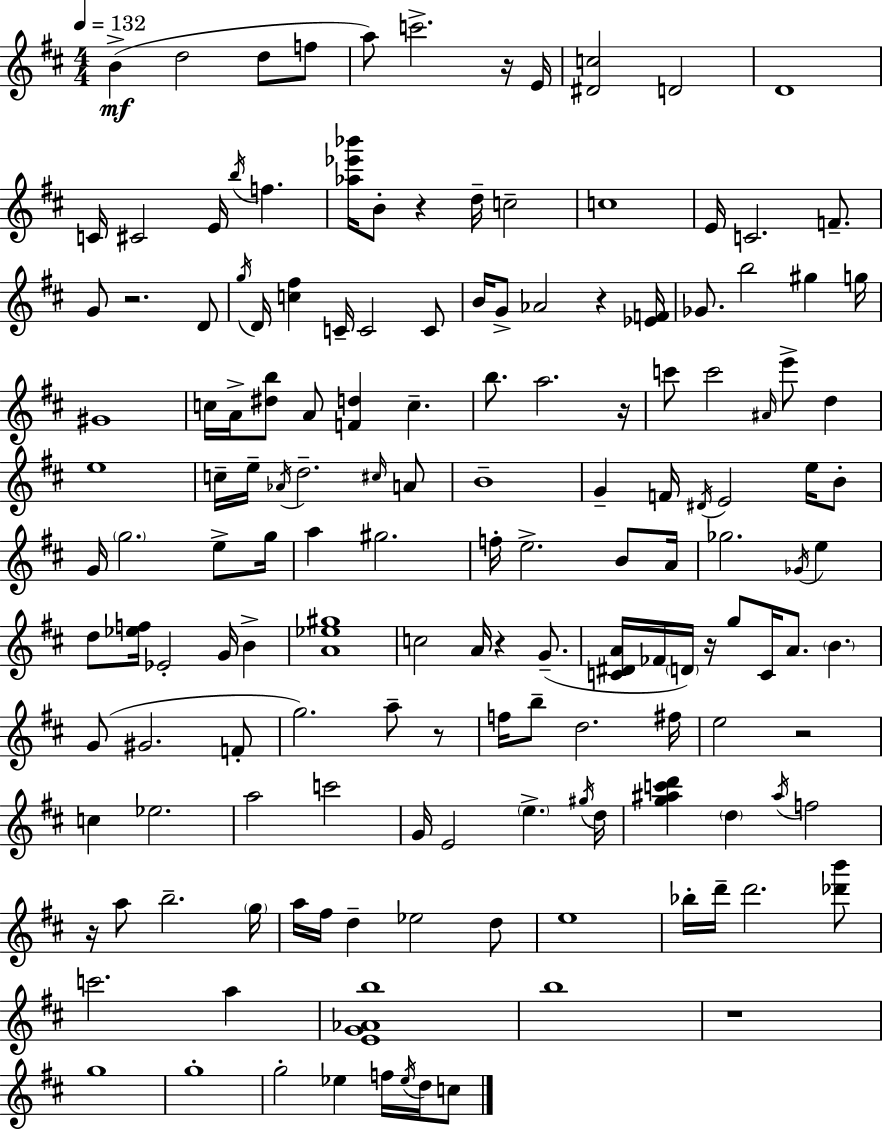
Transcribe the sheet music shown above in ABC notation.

X:1
T:
M:4/4
L:1/8
Q:1/4=132
K:D
(!mf!!accent!B2 d4 d =f | a) !accent!=c'6 z/2 E/2 | [^D=c]4 =D4 | D8 |
=C/2 ^C4 E/2 {/b/2} =f3 | [_a_e'_b']/2 .=B z2 !tenuto!d/2 !tenuto!=c4 | =c8 | E/2 =C6 !tenuto!=F3/2 |
G z6 D | {/g/2} D/2 [=cf]2 !tenuto!=C/2 =C4 =C | B/2 !accent!G _A4 z2 [_E=F]/2 | _G3/2 b4 ^g2 =g/2 |
^G8 | =c/2 !accent!A/2 [^db] A [=F=d]2 !tenuto!=c3 | b3/2 a6 z/2 | =c' =c'4 {^A/2} !accent!e' d2 |
e8 | !tenuto!=c/2 !tenuto!e/2 {/_A/2} !tenuto!d6 {^c/2} =A | !tenuto!B8 | !tenuto!G2 =F/2 {/^D/2} E4 e/2 .B |
G/2 g6 !accent!e g/2 | a2 ^g6 | .=f/2 !accent!e6 B A/2 | _g6 {/_G/2} e2 |
d [_e=f]/2 ._E4 G/2 !accent!B2 | [A_e^g]8 | =c4 A/2 z2 (!tenuto!G3/2 | [=C^DA]/2 _F/2 =D/2) z/2 g =C/2 A3/2 B3 |
(G ^G6 .=F | g6) !tenuto!a z | =f/2 !tenuto!b d6 ^f/2 | e4 z4 |
=c2 _e6 | a4 =c'4 | G/2 E4 !accent!e3 {/^g/2} d/2 | [g^a=c'd']2 d2 {/^a/2} =f4 |
z/2 a !tenuto!b6 g/2 | a/2 f/2 !tenuto!d2 _e4 d | e8 | ._b/2 !tenuto!d'/2 d'6 [_d'=b'] |
=c'6 a2 | [EG_Ab]8 | b8 | z8 |
g8 | .g8 | .g4 _e2 =f/2 {/_e/2} d/2 =c |]